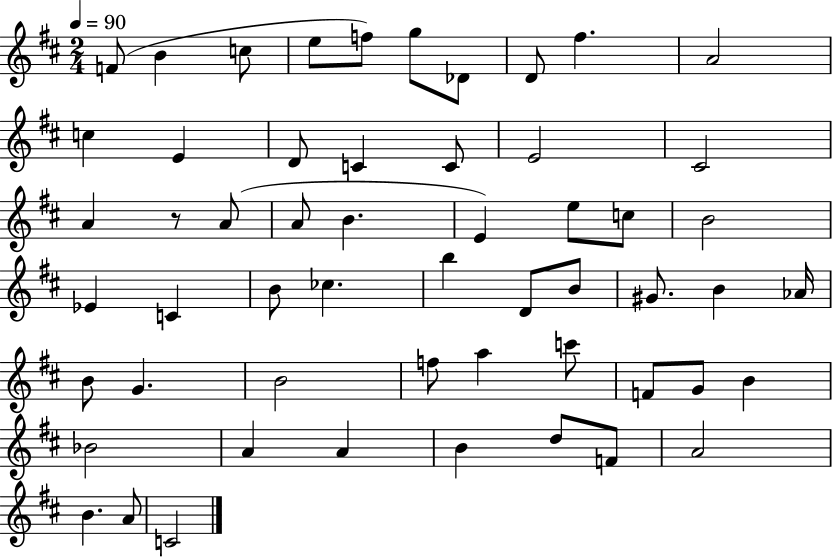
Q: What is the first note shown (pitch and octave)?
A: F4